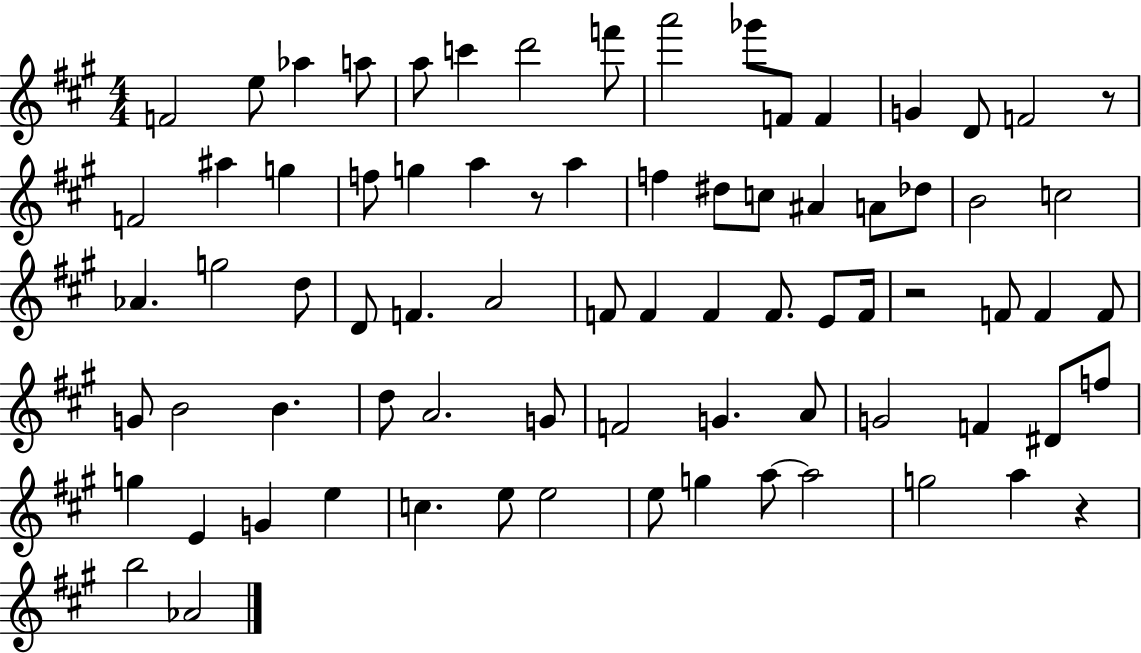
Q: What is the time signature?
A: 4/4